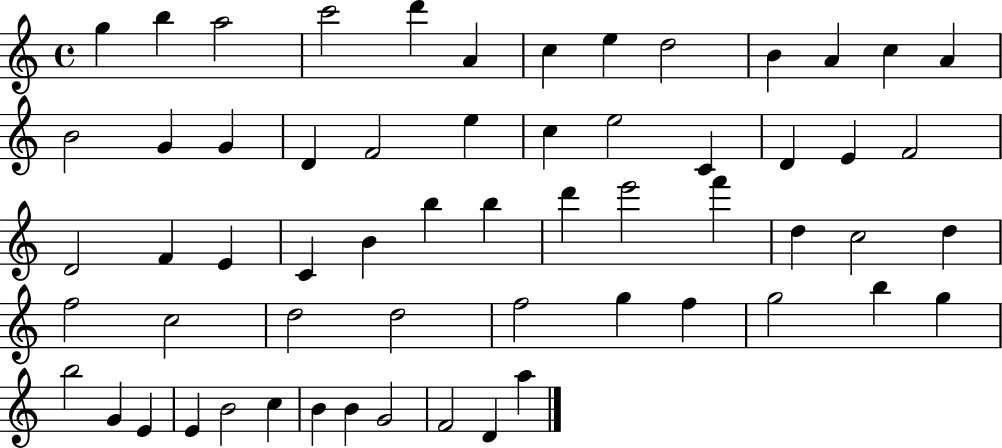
X:1
T:
M:C
L:1/8
K:C
g2 b2 a4 | c'4 d'2 A2 | c2 e2 d4 | B2 A2 c2 A2 |
B4 G2 G2 | D2 F4 e2 | c2 e4 C2 | D2 E2 F4 |
D4 F2 E2 | C2 B2 b2 b2 | d'2 e'4 f'2 | d2 c4 d2 |
f4 c4 | d4 d4 | f4 g2 f2 | g4 b2 g2 |
b4 G2 E2 | E2 B4 c2 | B2 B2 G4 | F4 D2 a2 |]